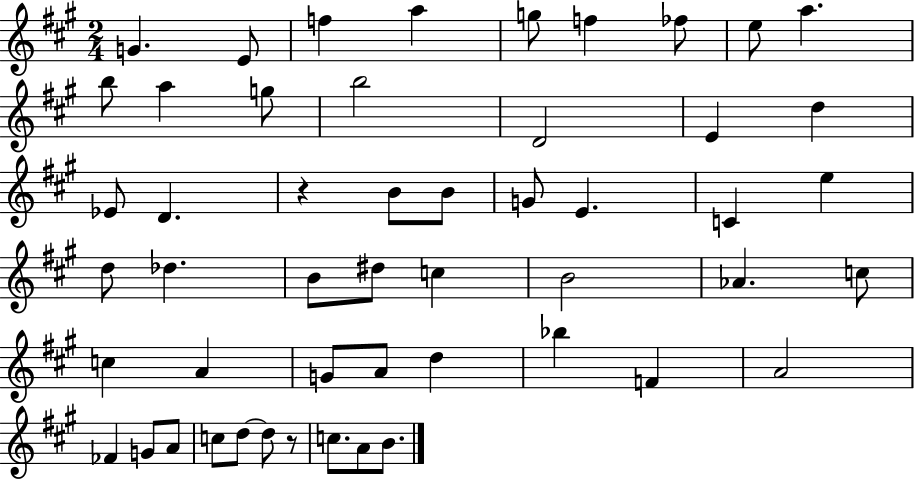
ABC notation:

X:1
T:
M:2/4
L:1/8
K:A
=G3 E | =f2 a2 | =g =f2 _f | e a3 |
b a2 =g | b4 | D4 | E2 d2 |
_E D3 | z2 B B | =G E3 | =C2 e2 |
d _d3 | B ^d =c2 | B4 | _A3 =c |
=c2 A2 | =G A d2 | _b2 =F2 | A4 |
_F2 =G A | =c d- d z | =c3/2 A B3/2 |]